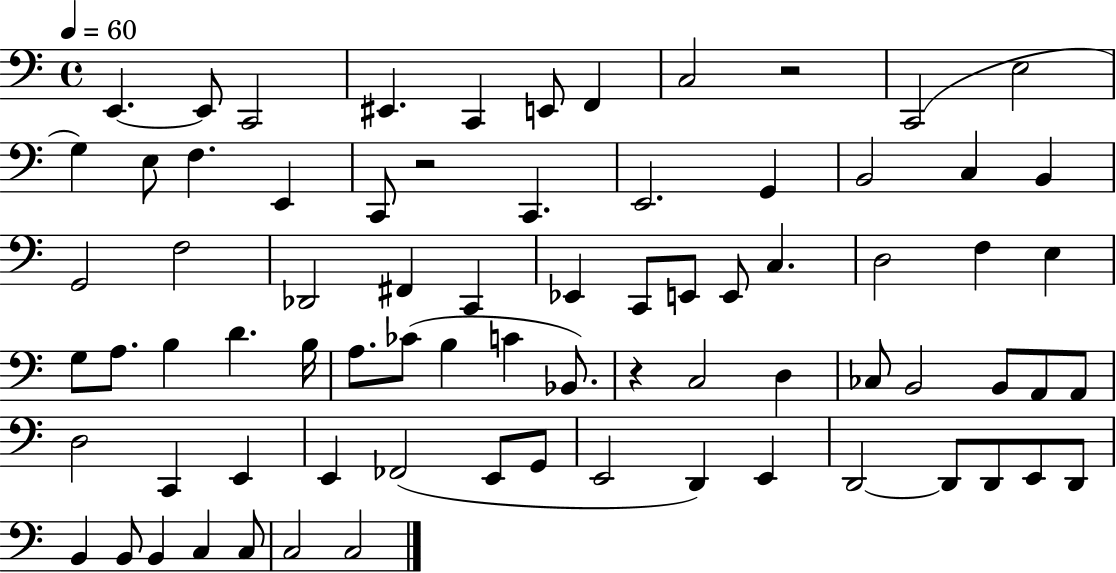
{
  \clef bass
  \time 4/4
  \defaultTimeSignature
  \key c \major
  \tempo 4 = 60
  e,4.~ e,8 c,2 | eis,4. c,4 e,8 f,4 | c2 r2 | c,2( e2 | \break g4) e8 f4. e,4 | c,8 r2 c,4. | e,2. g,4 | b,2 c4 b,4 | \break g,2 f2 | des,2 fis,4 c,4 | ees,4 c,8 e,8 e,8 c4. | d2 f4 e4 | \break g8 a8. b4 d'4. b16 | a8. ces'8( b4 c'4 bes,8.) | r4 c2 d4 | ces8 b,2 b,8 a,8 a,8 | \break d2 c,4 e,4 | e,4 fes,2( e,8 g,8 | e,2 d,4) e,4 | d,2~ d,8 d,8 e,8 d,8 | \break b,4 b,8 b,4 c4 c8 | c2 c2 | \bar "|."
}